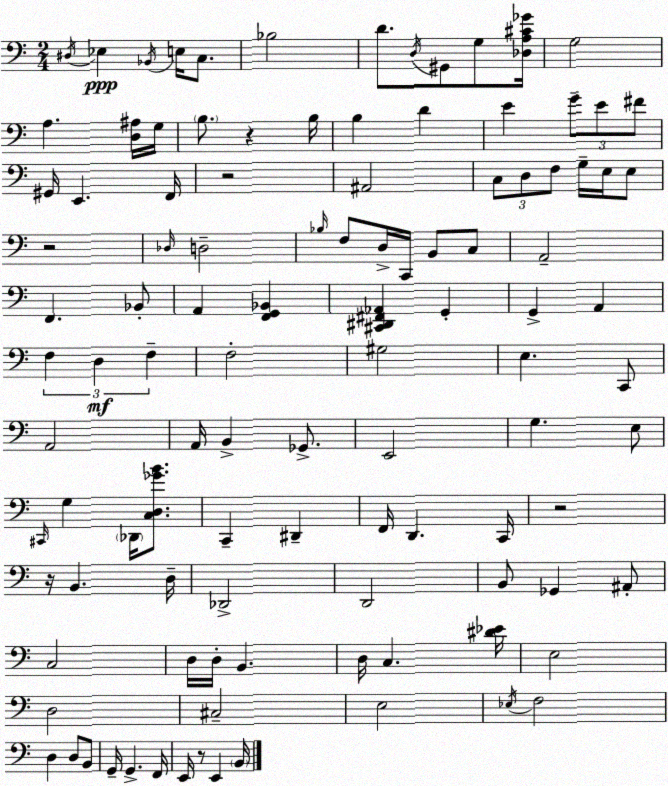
X:1
T:
M:2/4
L:1/8
K:C clef=bass
{/^D,/2} !ppp!_E,2 {/_B,,/2} =E,/2 C,3/2 | _B,4 | D3/2 {/D,/2} ^G,, =G, [_D,A,^C_G]/2 | G,4 |
A,3 [D,^A,]/2 G,/2 | B,3/2 z2 B,/2 | B,2 D2 | E2 (3!tenuto!G E ^F |
^G,,/2 E,,3 F,,/2 | z4 | ^A,,4 | (3C, D, F, !tenuto!G,/2 E,/2 E, |
z4 | {_D,/2} !tenuto!=D,4 | {_B,/2} F, !accent!D,/2 C,,/2 =B,, C, | !tenuto!A,,4 |
F,,3 ._B,, | A,,2 [F,,G,,_B,,]2 | [^C,,^D,,^F,,_A,,]2 .G,,2 | !accent!G,,2 A,,2 |
(3F,2 !mf!D,2 !tenuto!F,2 | .F,4 | ^G,4 | E,3 C,, |
A,,4 | A,,/2 !accent!B,,2 !accent!_G,,3/2 | E,,4 | G,3 E, |
{^C,,/2} G,2 _D,,/2 [=C,=D,_GB]3/2 | !tenuto!C,,2 !tenuto!^D,,2 | F,,/2 D,,3 C,,/2 | z4 |
z/2 B,,3 !tenuto!D,/2 | !accent!_D,,4 | D,,4 | B,, _G,,2 .^A,, |
C,4 | D,/2 .D,/2 B,,3 | D,/2 C,3 [^D_E]/2 | E,4 |
D,4 | !tenuto!^C,4 | E,4 | {/_E,/2} F,4 |
D,2 D, B,, | !tenuto!G,,/2 !accent!G,,3 F,,/2 | E,,/2 z E,,2 B,,/2 |]